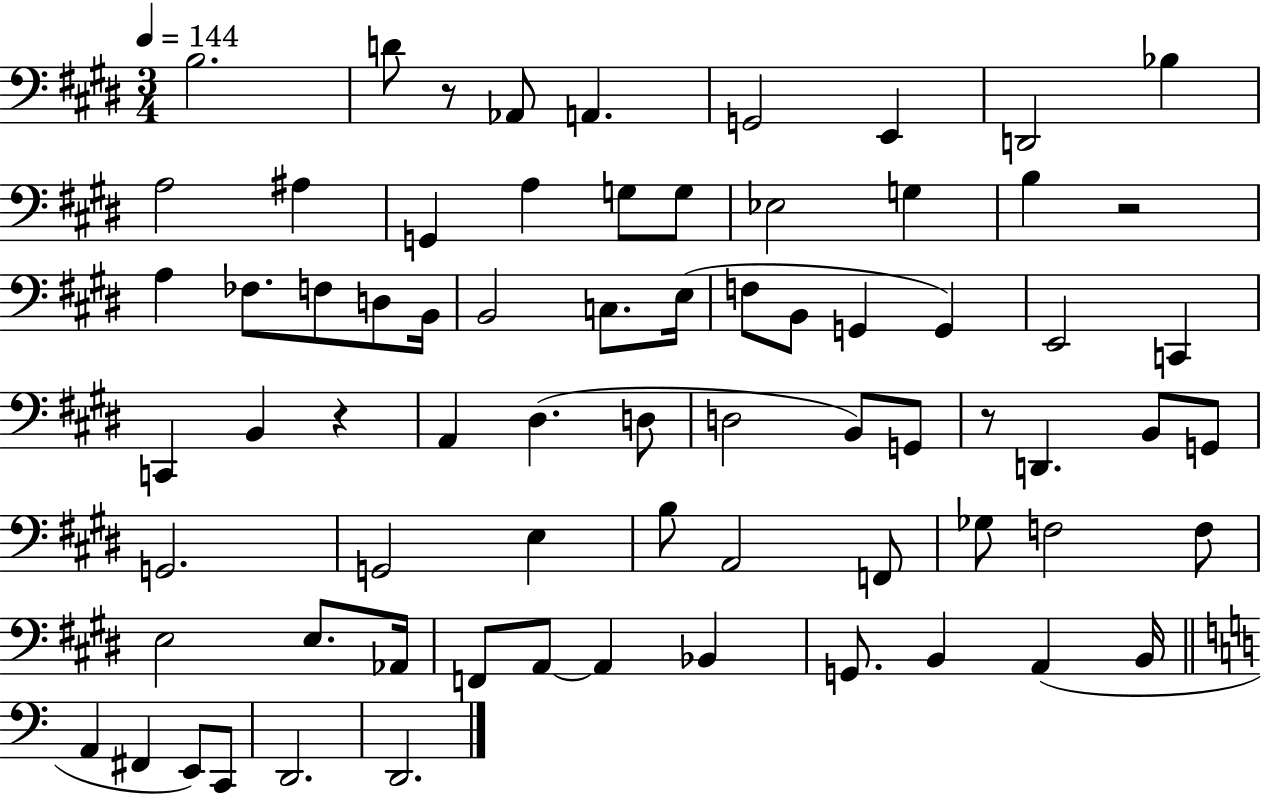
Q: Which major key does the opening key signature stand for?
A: E major